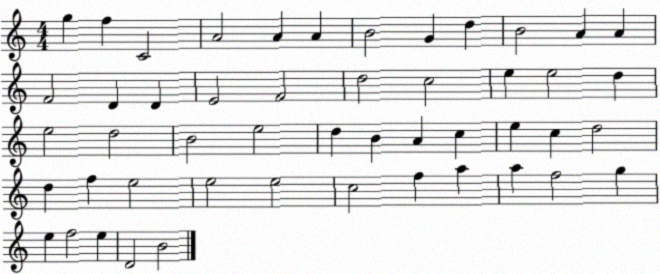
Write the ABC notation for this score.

X:1
T:
M:4/4
L:1/8
K:C
g2 f2 C4 | A4 A2 A2 | B4 G2 d2 | B4 A2 A2 |
F4 D2 D2 | E4 F4 | d4 c4 | e2 e4 d2 |
e4 d4 | B4 e4 | d2 B2 A2 c2 | e2 c2 d4 |
d2 f2 e4 | e4 e4 | c4 f2 a2 | a2 f4 g2 |
e2 f4 e2 | D4 B4 |]